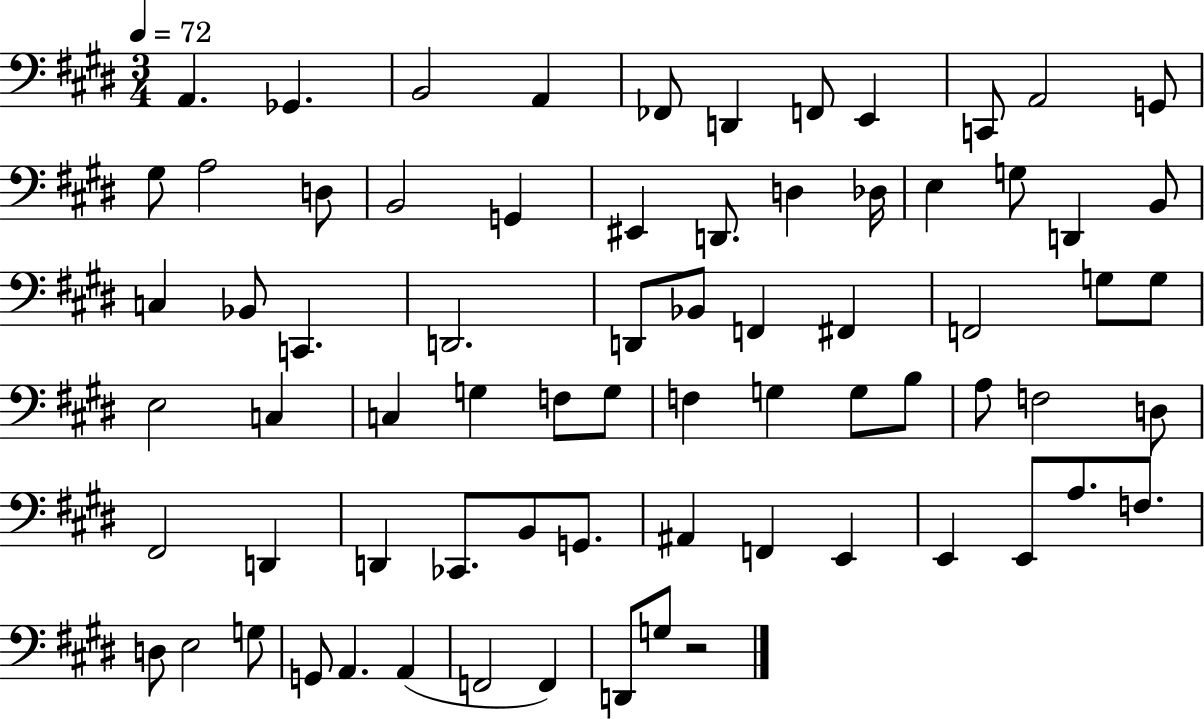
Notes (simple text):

A2/q. Gb2/q. B2/h A2/q Fb2/e D2/q F2/e E2/q C2/e A2/h G2/e G#3/e A3/h D3/e B2/h G2/q E#2/q D2/e. D3/q Db3/s E3/q G3/e D2/q B2/e C3/q Bb2/e C2/q. D2/h. D2/e Bb2/e F2/q F#2/q F2/h G3/e G3/e E3/h C3/q C3/q G3/q F3/e G3/e F3/q G3/q G3/e B3/e A3/e F3/h D3/e F#2/h D2/q D2/q Cb2/e. B2/e G2/e. A#2/q F2/q E2/q E2/q E2/e A3/e. F3/e. D3/e E3/h G3/e G2/e A2/q. A2/q F2/h F2/q D2/e G3/e R/h